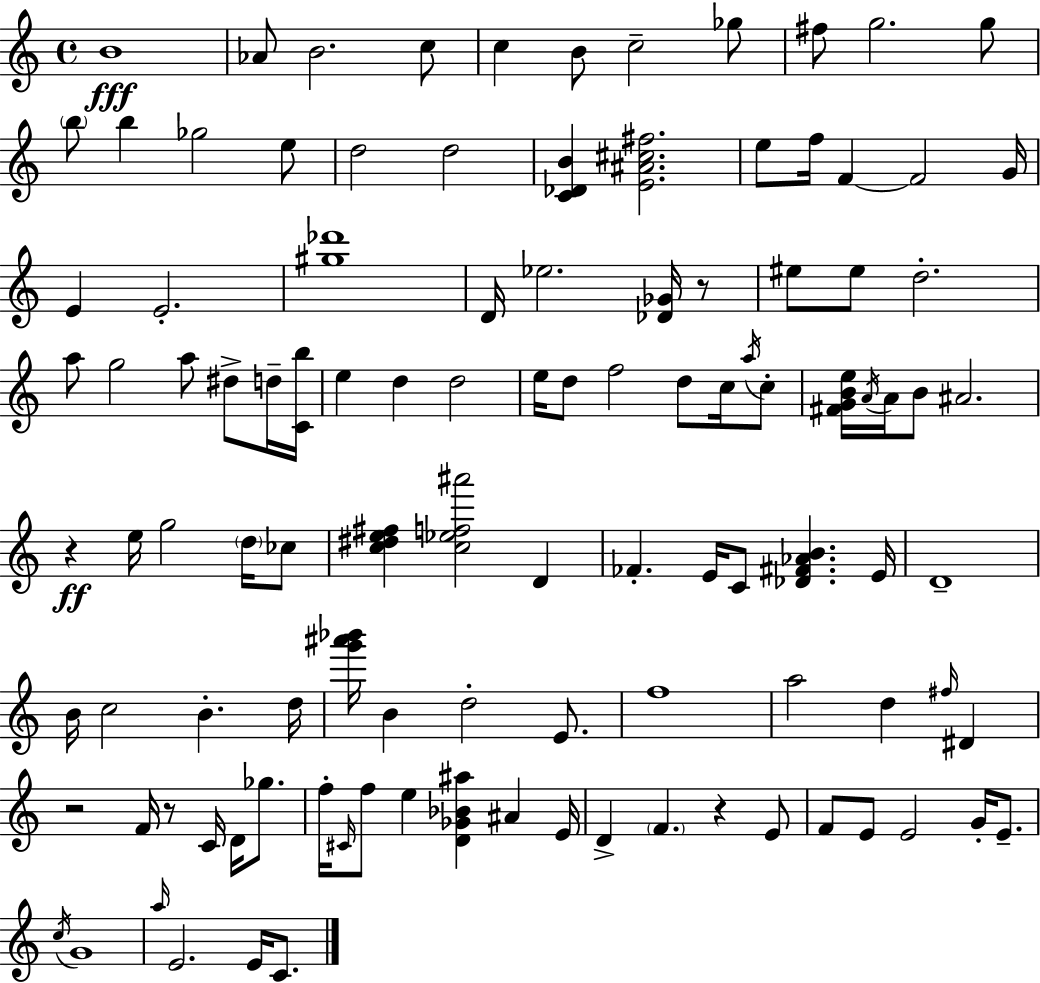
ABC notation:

X:1
T:
M:C
L:1/8
K:C
!fff!B8 | _A B6 c | c2 B !tenuto!c4 _g | ^f g6 g |
b b2 _g4 e | d4 d4 | [C_DB]2 [E^A^c^f]6 | e f/2 F2- F4 G/2 |
E2 .E6 | [^g_d']8 | D/2 _e6 [_D_G]/2 z | ^e ^e .d6 |
a g4 a !accent!^d !tenuto!=d/2 [Cb]/2 | e2 d2 d4 | e/2 d f4 d c/2 {/a/2} .c | [^FGBe]/2 {/A/2} A/2 B ^A6 |
!ff!z2 e/2 g4 d/2 _c | [c^de^f]2 [c_e=f^a']4 =D2 | ._F3 E/2 C [_D^F_AB]3 E/2 | !tenuto!D8 |
B/2 c4 .B3 d/2 | [g'^a'_b']/2 =B2 .d4 E3/2 | f8 | a4 d2 {^f/2} ^D2 |
z4 F/2 z C/2 D/2 _g3/2 | .f/2 {^C/2} f e2 [D_G_B^a]2 ^A2 E/2 | !accent!D2 F3 z2 E | F E E4 .G/2 !tenuto!E3/2 |
{/c/2} G8 | {a/2} E6 E/2 C3/2 |]